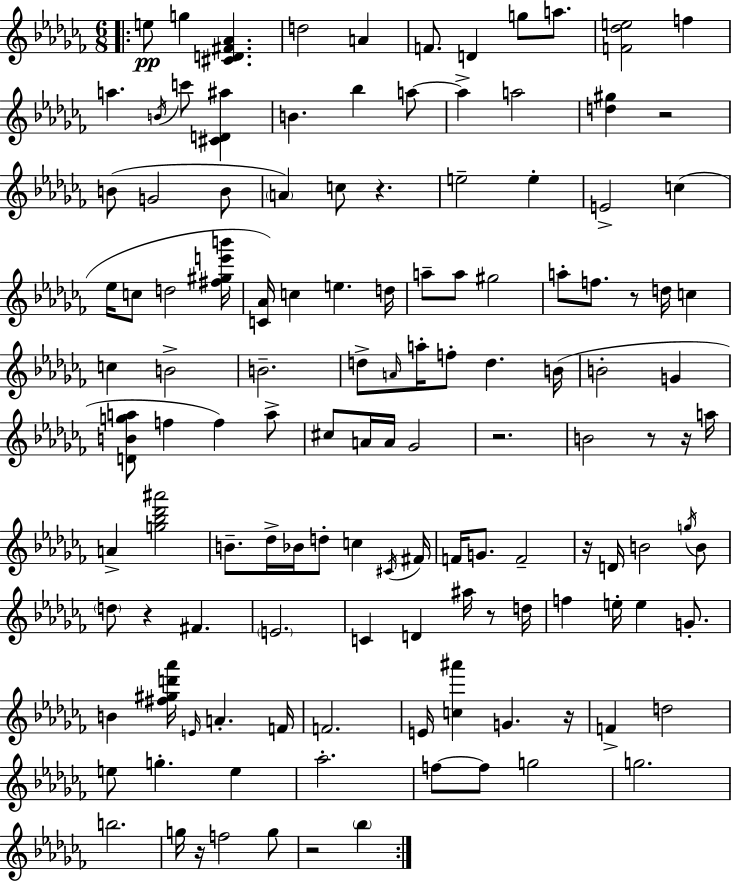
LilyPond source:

{
  \clef treble
  \numericTimeSignature
  \time 6/8
  \key aes \minor
  \repeat volta 2 { \bar ".|:" e''8\pp g''4 <cis' d' fis' aes'>4. | d''2 a'4 | f'8. d'4 g''8 a''8. | <f' des'' e''>2 f''4 | \break a''4. \acciaccatura { b'16 } c'''8 <cis' d' ais''>4 | b'4. bes''4 a''8~ | a''4-> a''2 | <d'' gis''>4 r2 | \break b'8( g'2 b'8 | \parenthesize a'4) c''8 r4. | e''2-- e''4-. | e'2-> c''4( | \break ees''16 c''8 d''2 <fis'' gis'' e''' b'''>16 | <c' aes'>16) c''4 e''4. d''16 | a''8-- a''8 gis''2 | a''8-. f''8. r8 d''16 c''4 | \break c''4 b'2-> | b'2.-- | d''8-> \grace { a'16 } a''16-. f''8-. d''4. b'16( | b'2-. g'4 | \break <d' b' g'' a''>8 f''4 f''4) a''8-> | cis''8 a'16 a'16 ges'2 | r2. | b'2 r8 r16 a''16 | \break a'4-> <g'' bes'' des''' ais'''>2 | b'8.-- des''16-> bes'16 d''8-. c''4 \acciaccatura { cis'16 } fis'16 | f'16 g'8. f'2-- | r16 d'16 b'2 \acciaccatura { g''16 } b'8 | \break \parenthesize d''8 r4 fis'4. | \parenthesize e'2. | c'4 d'4 ais''16 r8 d''16 | f''4 e''16-. e''4 g'8.-. | \break b'4 <fis'' gis'' d''' aes'''>16 \grace { e'16 } a'4.-. f'16 | f'2. | e'16 <c'' ais'''>4 g'4. r16 | f'4-> d''2 | \break e''8 g''4.-. e''4 | aes''2.-. | f''8~ f''8 g''2 | g''2. | \break b''2. | g''16 r16 f''2 g''8 | r2 \parenthesize bes''4 | }
}